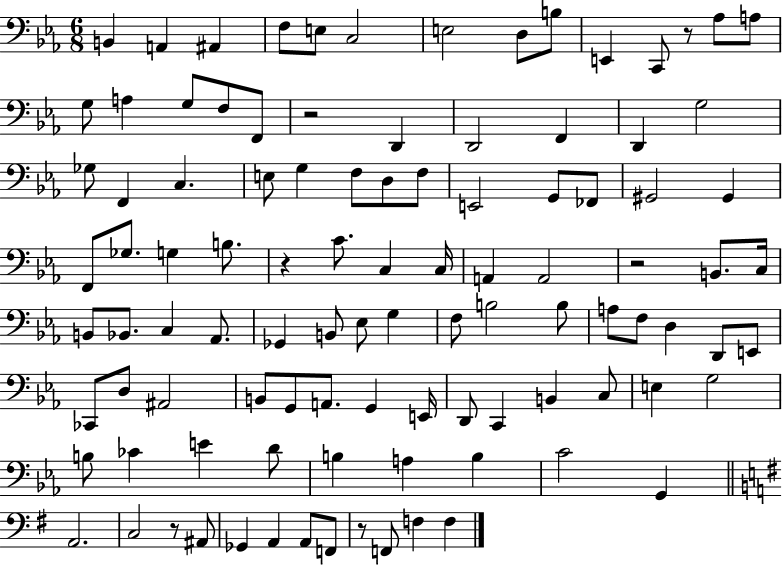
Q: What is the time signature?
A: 6/8